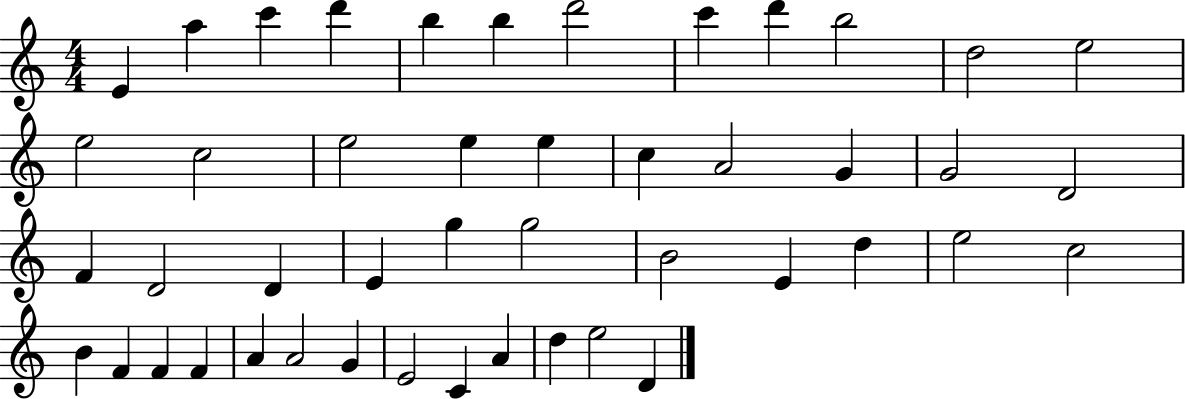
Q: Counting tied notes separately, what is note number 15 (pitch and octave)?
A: E5